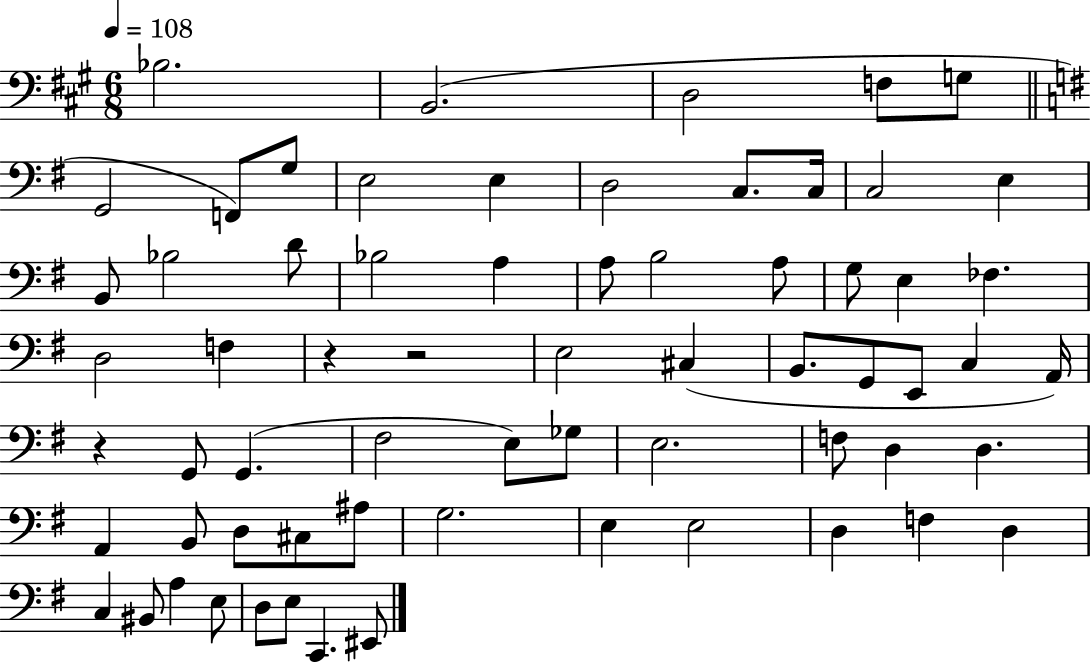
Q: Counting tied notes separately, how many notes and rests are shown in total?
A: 66